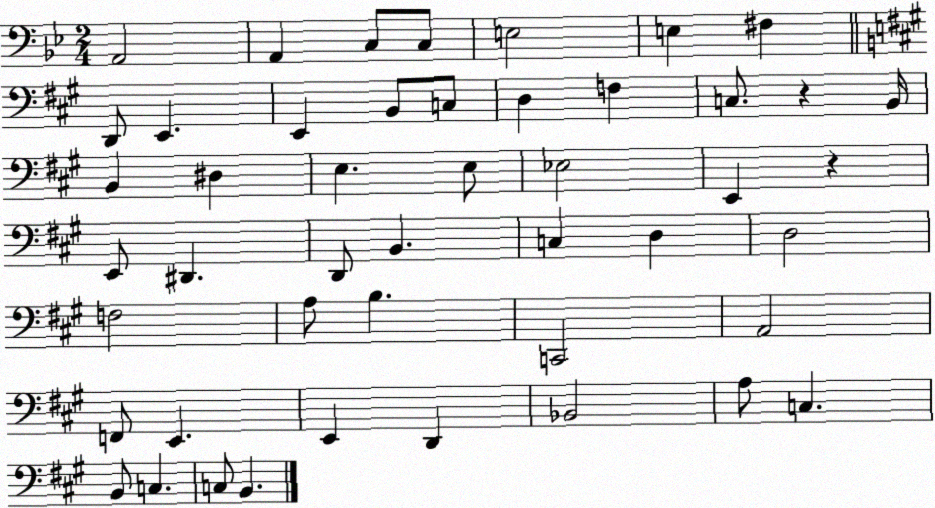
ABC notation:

X:1
T:
M:2/4
L:1/8
K:Bb clef=bass
A,,4 | A,,2 C, C, | =E,4 | =E,2 ^F,2 ||
K:A clef=bass
D,, E,,3 | E,,2 B,, =C, | D,2 =F,2 | =C,3/2 z2 B,,/2 |
B,,2 ^D,2 | E,3 E, | _E,4 | E,,2 z2 |
E,, ^D,,3 | D,, B,,3 | =C,2 D,2 | D,4 |
=F,4 | A, B,3 | =C,,4 | A,,4 |
=F,, E,,3 | E,,2 D,,2 | _B,,4 | A, =C,3 |
B,, =C,3 | =C, B,,3 |]